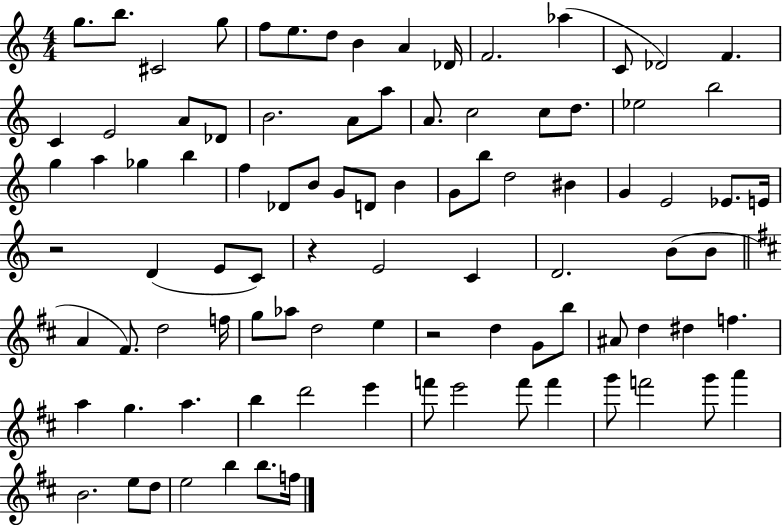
X:1
T:
M:4/4
L:1/8
K:C
g3/2 b3/2 ^C4 g | f e3/2 d B2 A2 _D/2 | F6 (_a2 | C _D4) F3 |
C2 E4 A _D | B6 A a | A3/2 c4 c d3/2 | _e4 b4 |
g2 a2 _g2 b2 | f2 _D B G =D B2 | G b d4 ^B2 | G2 E4 _E3/2 =E/2 |
z4 (D2 E C) | z2 E4 C2 | D6 (B B ||
K:D
A2 F3/2) d4 =f/2 | g _a d4 e2 | z4 d2 G b | ^A d2 ^d2 =f3 |
a2 g3 a3 | b2 d'4 e'2 | =f' e'4 =f' =f'2 | g' =f'4 g' a'2 |
B6 e d | e4 b2 b3/2 =f/2 |]